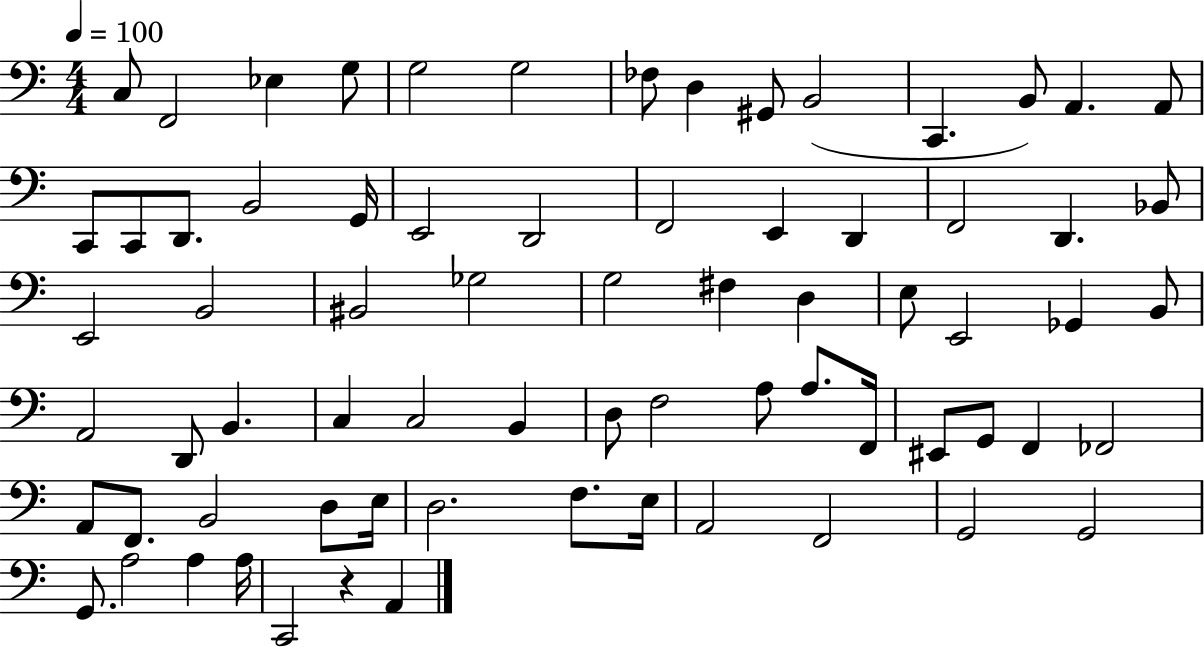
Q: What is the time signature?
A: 4/4